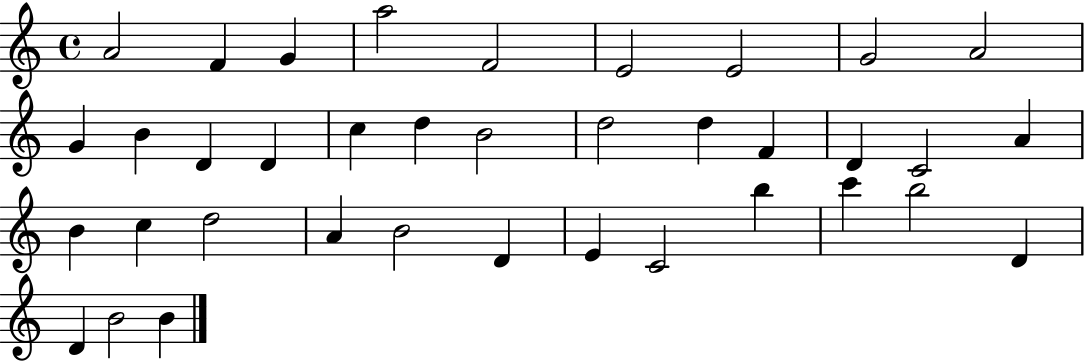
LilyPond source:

{
  \clef treble
  \time 4/4
  \defaultTimeSignature
  \key c \major
  a'2 f'4 g'4 | a''2 f'2 | e'2 e'2 | g'2 a'2 | \break g'4 b'4 d'4 d'4 | c''4 d''4 b'2 | d''2 d''4 f'4 | d'4 c'2 a'4 | \break b'4 c''4 d''2 | a'4 b'2 d'4 | e'4 c'2 b''4 | c'''4 b''2 d'4 | \break d'4 b'2 b'4 | \bar "|."
}